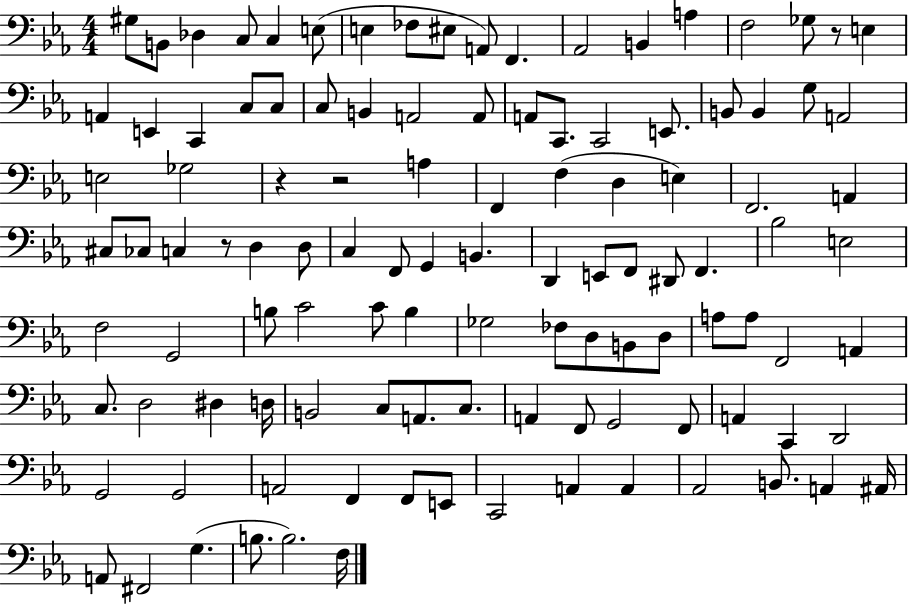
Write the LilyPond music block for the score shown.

{
  \clef bass
  \numericTimeSignature
  \time 4/4
  \key ees \major
  gis8 b,8 des4 c8 c4 e8( | e4 fes8 eis8 a,8) f,4. | aes,2 b,4 a4 | f2 ges8 r8 e4 | \break a,4 e,4 c,4 c8 c8 | c8 b,4 a,2 a,8 | a,8 c,8. c,2 e,8. | b,8 b,4 g8 a,2 | \break e2 ges2 | r4 r2 a4 | f,4 f4( d4 e4) | f,2. a,4 | \break cis8 ces8 c4 r8 d4 d8 | c4 f,8 g,4 b,4. | d,4 e,8 f,8 dis,8 f,4. | bes2 e2 | \break f2 g,2 | b8 c'2 c'8 b4 | ges2 fes8 d8 b,8 d8 | a8 a8 f,2 a,4 | \break c8. d2 dis4 d16 | b,2 c8 a,8. c8. | a,4 f,8 g,2 f,8 | a,4 c,4 d,2 | \break g,2 g,2 | a,2 f,4 f,8 e,8 | c,2 a,4 a,4 | aes,2 b,8. a,4 ais,16 | \break a,8 fis,2 g4.( | b8. b2.) f16 | \bar "|."
}